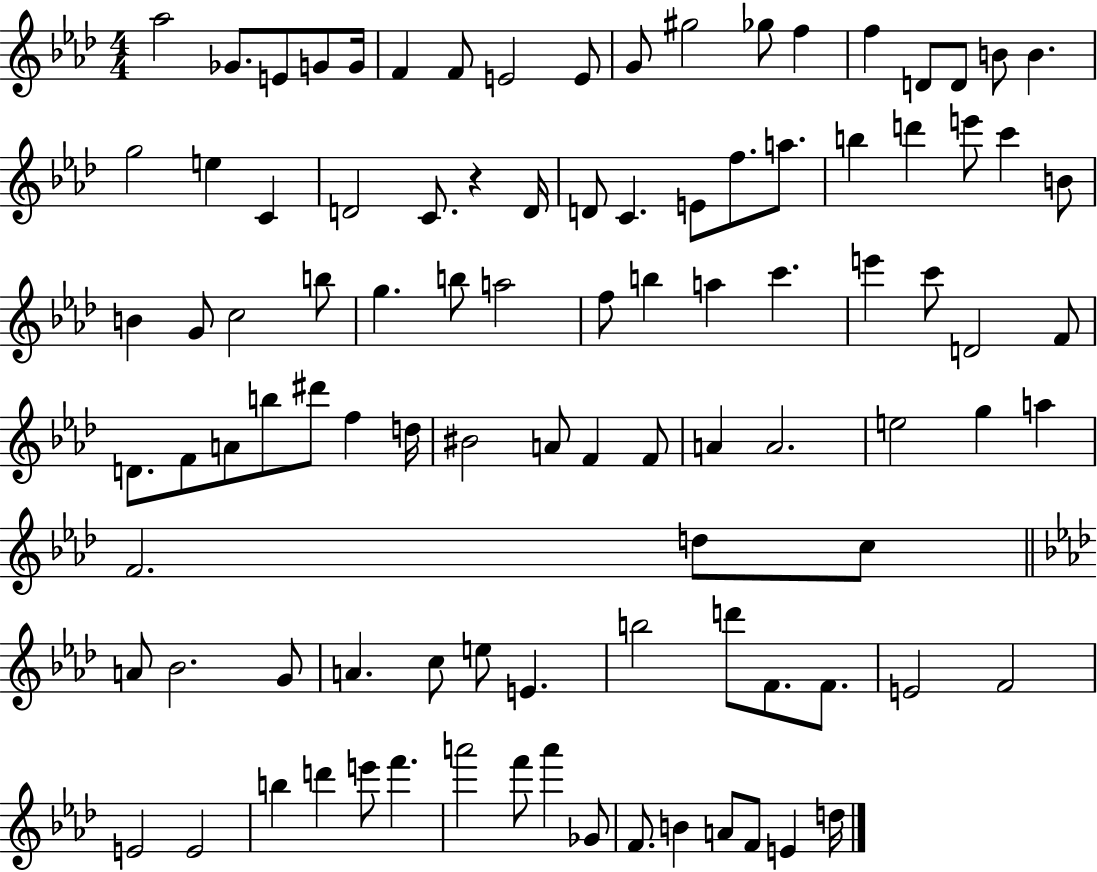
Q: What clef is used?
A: treble